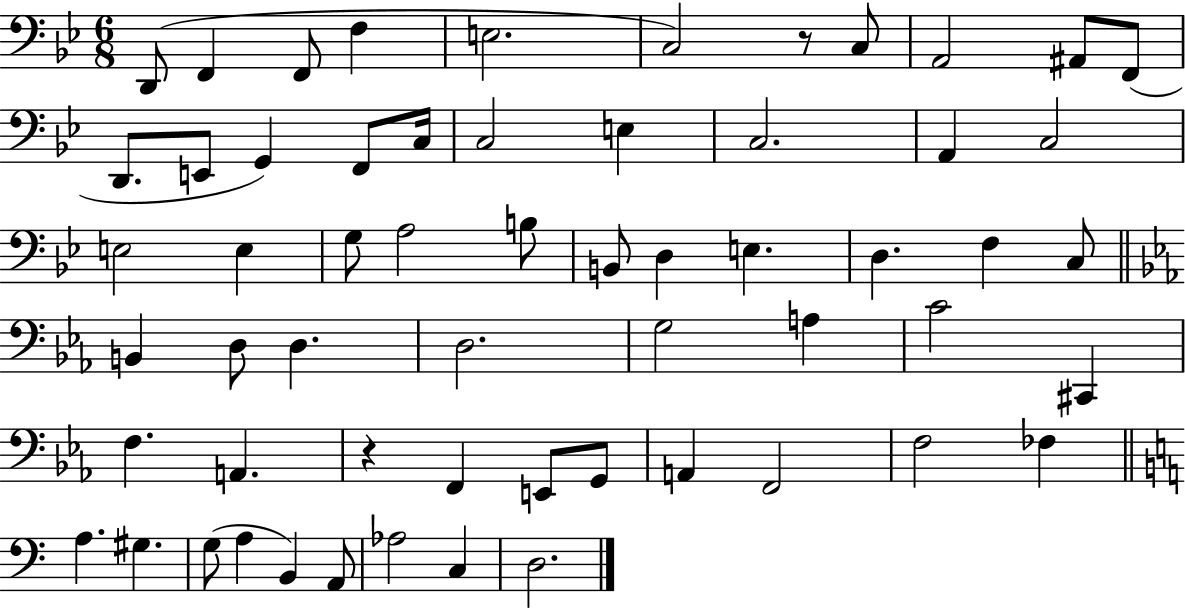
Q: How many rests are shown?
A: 2